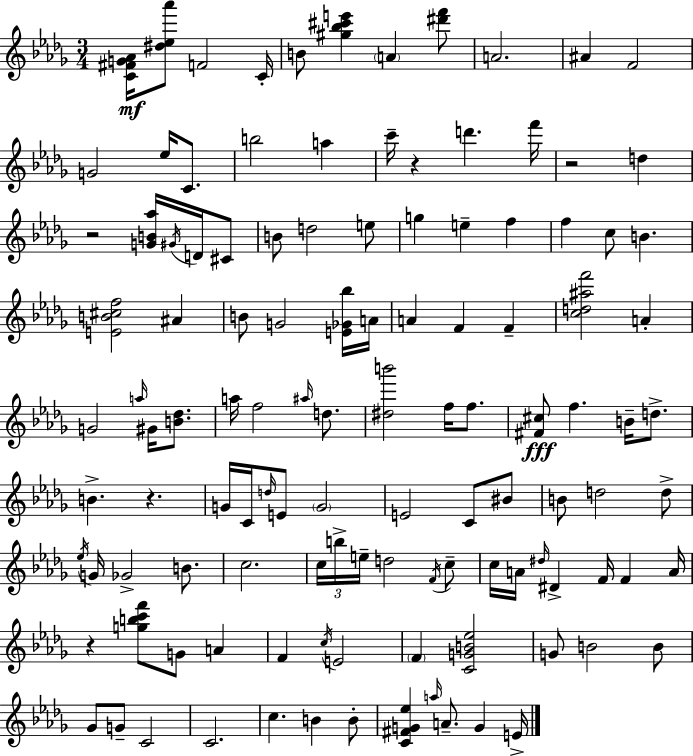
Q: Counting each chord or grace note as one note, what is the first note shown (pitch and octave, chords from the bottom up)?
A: [C4,F#4,G4,Ab4]